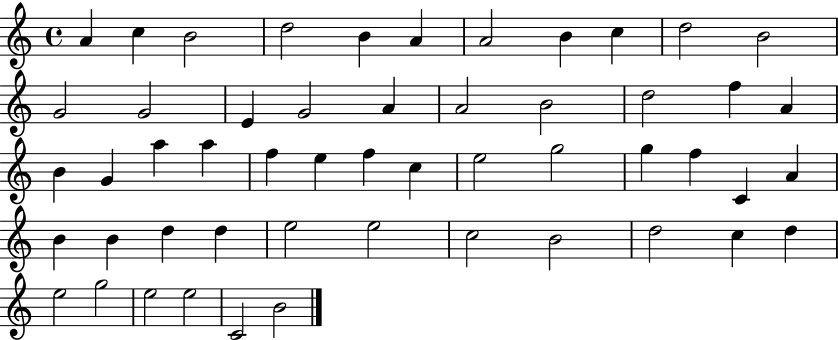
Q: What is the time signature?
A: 4/4